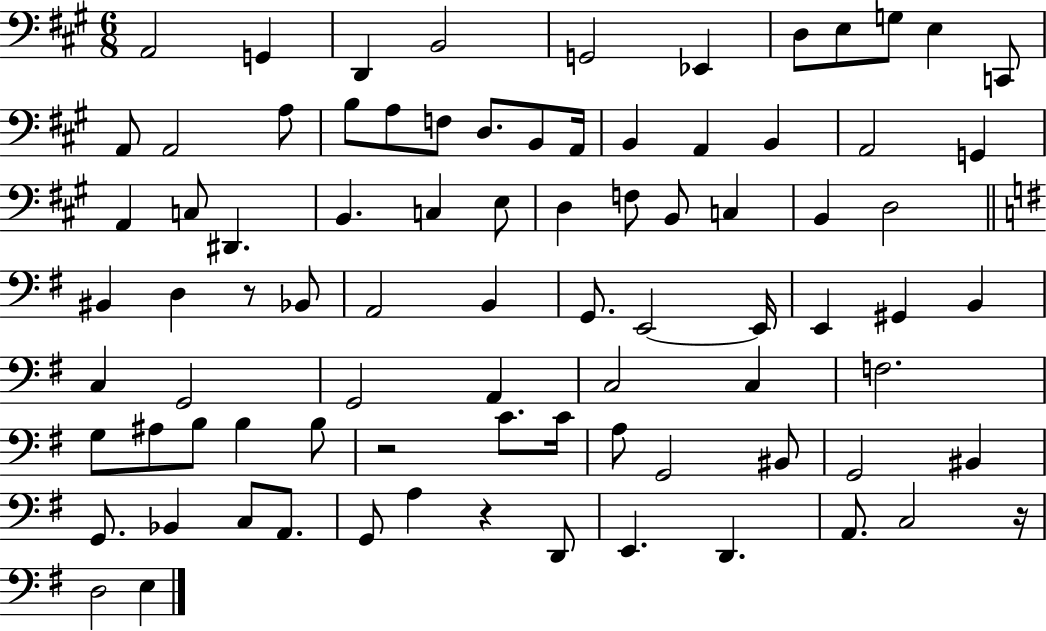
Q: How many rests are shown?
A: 4